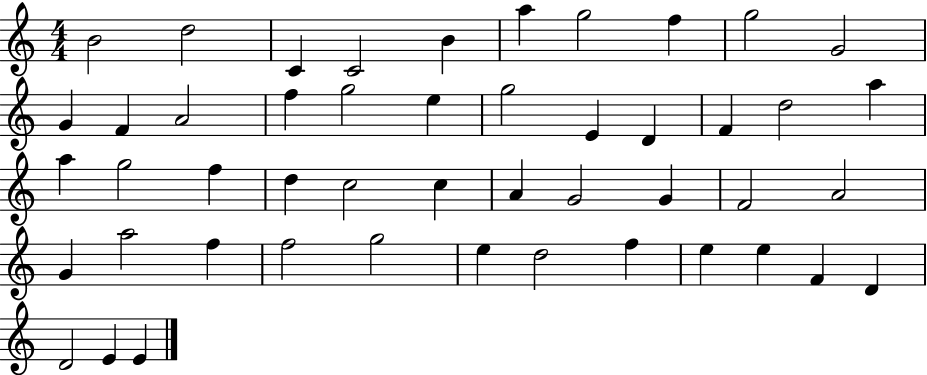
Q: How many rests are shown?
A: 0